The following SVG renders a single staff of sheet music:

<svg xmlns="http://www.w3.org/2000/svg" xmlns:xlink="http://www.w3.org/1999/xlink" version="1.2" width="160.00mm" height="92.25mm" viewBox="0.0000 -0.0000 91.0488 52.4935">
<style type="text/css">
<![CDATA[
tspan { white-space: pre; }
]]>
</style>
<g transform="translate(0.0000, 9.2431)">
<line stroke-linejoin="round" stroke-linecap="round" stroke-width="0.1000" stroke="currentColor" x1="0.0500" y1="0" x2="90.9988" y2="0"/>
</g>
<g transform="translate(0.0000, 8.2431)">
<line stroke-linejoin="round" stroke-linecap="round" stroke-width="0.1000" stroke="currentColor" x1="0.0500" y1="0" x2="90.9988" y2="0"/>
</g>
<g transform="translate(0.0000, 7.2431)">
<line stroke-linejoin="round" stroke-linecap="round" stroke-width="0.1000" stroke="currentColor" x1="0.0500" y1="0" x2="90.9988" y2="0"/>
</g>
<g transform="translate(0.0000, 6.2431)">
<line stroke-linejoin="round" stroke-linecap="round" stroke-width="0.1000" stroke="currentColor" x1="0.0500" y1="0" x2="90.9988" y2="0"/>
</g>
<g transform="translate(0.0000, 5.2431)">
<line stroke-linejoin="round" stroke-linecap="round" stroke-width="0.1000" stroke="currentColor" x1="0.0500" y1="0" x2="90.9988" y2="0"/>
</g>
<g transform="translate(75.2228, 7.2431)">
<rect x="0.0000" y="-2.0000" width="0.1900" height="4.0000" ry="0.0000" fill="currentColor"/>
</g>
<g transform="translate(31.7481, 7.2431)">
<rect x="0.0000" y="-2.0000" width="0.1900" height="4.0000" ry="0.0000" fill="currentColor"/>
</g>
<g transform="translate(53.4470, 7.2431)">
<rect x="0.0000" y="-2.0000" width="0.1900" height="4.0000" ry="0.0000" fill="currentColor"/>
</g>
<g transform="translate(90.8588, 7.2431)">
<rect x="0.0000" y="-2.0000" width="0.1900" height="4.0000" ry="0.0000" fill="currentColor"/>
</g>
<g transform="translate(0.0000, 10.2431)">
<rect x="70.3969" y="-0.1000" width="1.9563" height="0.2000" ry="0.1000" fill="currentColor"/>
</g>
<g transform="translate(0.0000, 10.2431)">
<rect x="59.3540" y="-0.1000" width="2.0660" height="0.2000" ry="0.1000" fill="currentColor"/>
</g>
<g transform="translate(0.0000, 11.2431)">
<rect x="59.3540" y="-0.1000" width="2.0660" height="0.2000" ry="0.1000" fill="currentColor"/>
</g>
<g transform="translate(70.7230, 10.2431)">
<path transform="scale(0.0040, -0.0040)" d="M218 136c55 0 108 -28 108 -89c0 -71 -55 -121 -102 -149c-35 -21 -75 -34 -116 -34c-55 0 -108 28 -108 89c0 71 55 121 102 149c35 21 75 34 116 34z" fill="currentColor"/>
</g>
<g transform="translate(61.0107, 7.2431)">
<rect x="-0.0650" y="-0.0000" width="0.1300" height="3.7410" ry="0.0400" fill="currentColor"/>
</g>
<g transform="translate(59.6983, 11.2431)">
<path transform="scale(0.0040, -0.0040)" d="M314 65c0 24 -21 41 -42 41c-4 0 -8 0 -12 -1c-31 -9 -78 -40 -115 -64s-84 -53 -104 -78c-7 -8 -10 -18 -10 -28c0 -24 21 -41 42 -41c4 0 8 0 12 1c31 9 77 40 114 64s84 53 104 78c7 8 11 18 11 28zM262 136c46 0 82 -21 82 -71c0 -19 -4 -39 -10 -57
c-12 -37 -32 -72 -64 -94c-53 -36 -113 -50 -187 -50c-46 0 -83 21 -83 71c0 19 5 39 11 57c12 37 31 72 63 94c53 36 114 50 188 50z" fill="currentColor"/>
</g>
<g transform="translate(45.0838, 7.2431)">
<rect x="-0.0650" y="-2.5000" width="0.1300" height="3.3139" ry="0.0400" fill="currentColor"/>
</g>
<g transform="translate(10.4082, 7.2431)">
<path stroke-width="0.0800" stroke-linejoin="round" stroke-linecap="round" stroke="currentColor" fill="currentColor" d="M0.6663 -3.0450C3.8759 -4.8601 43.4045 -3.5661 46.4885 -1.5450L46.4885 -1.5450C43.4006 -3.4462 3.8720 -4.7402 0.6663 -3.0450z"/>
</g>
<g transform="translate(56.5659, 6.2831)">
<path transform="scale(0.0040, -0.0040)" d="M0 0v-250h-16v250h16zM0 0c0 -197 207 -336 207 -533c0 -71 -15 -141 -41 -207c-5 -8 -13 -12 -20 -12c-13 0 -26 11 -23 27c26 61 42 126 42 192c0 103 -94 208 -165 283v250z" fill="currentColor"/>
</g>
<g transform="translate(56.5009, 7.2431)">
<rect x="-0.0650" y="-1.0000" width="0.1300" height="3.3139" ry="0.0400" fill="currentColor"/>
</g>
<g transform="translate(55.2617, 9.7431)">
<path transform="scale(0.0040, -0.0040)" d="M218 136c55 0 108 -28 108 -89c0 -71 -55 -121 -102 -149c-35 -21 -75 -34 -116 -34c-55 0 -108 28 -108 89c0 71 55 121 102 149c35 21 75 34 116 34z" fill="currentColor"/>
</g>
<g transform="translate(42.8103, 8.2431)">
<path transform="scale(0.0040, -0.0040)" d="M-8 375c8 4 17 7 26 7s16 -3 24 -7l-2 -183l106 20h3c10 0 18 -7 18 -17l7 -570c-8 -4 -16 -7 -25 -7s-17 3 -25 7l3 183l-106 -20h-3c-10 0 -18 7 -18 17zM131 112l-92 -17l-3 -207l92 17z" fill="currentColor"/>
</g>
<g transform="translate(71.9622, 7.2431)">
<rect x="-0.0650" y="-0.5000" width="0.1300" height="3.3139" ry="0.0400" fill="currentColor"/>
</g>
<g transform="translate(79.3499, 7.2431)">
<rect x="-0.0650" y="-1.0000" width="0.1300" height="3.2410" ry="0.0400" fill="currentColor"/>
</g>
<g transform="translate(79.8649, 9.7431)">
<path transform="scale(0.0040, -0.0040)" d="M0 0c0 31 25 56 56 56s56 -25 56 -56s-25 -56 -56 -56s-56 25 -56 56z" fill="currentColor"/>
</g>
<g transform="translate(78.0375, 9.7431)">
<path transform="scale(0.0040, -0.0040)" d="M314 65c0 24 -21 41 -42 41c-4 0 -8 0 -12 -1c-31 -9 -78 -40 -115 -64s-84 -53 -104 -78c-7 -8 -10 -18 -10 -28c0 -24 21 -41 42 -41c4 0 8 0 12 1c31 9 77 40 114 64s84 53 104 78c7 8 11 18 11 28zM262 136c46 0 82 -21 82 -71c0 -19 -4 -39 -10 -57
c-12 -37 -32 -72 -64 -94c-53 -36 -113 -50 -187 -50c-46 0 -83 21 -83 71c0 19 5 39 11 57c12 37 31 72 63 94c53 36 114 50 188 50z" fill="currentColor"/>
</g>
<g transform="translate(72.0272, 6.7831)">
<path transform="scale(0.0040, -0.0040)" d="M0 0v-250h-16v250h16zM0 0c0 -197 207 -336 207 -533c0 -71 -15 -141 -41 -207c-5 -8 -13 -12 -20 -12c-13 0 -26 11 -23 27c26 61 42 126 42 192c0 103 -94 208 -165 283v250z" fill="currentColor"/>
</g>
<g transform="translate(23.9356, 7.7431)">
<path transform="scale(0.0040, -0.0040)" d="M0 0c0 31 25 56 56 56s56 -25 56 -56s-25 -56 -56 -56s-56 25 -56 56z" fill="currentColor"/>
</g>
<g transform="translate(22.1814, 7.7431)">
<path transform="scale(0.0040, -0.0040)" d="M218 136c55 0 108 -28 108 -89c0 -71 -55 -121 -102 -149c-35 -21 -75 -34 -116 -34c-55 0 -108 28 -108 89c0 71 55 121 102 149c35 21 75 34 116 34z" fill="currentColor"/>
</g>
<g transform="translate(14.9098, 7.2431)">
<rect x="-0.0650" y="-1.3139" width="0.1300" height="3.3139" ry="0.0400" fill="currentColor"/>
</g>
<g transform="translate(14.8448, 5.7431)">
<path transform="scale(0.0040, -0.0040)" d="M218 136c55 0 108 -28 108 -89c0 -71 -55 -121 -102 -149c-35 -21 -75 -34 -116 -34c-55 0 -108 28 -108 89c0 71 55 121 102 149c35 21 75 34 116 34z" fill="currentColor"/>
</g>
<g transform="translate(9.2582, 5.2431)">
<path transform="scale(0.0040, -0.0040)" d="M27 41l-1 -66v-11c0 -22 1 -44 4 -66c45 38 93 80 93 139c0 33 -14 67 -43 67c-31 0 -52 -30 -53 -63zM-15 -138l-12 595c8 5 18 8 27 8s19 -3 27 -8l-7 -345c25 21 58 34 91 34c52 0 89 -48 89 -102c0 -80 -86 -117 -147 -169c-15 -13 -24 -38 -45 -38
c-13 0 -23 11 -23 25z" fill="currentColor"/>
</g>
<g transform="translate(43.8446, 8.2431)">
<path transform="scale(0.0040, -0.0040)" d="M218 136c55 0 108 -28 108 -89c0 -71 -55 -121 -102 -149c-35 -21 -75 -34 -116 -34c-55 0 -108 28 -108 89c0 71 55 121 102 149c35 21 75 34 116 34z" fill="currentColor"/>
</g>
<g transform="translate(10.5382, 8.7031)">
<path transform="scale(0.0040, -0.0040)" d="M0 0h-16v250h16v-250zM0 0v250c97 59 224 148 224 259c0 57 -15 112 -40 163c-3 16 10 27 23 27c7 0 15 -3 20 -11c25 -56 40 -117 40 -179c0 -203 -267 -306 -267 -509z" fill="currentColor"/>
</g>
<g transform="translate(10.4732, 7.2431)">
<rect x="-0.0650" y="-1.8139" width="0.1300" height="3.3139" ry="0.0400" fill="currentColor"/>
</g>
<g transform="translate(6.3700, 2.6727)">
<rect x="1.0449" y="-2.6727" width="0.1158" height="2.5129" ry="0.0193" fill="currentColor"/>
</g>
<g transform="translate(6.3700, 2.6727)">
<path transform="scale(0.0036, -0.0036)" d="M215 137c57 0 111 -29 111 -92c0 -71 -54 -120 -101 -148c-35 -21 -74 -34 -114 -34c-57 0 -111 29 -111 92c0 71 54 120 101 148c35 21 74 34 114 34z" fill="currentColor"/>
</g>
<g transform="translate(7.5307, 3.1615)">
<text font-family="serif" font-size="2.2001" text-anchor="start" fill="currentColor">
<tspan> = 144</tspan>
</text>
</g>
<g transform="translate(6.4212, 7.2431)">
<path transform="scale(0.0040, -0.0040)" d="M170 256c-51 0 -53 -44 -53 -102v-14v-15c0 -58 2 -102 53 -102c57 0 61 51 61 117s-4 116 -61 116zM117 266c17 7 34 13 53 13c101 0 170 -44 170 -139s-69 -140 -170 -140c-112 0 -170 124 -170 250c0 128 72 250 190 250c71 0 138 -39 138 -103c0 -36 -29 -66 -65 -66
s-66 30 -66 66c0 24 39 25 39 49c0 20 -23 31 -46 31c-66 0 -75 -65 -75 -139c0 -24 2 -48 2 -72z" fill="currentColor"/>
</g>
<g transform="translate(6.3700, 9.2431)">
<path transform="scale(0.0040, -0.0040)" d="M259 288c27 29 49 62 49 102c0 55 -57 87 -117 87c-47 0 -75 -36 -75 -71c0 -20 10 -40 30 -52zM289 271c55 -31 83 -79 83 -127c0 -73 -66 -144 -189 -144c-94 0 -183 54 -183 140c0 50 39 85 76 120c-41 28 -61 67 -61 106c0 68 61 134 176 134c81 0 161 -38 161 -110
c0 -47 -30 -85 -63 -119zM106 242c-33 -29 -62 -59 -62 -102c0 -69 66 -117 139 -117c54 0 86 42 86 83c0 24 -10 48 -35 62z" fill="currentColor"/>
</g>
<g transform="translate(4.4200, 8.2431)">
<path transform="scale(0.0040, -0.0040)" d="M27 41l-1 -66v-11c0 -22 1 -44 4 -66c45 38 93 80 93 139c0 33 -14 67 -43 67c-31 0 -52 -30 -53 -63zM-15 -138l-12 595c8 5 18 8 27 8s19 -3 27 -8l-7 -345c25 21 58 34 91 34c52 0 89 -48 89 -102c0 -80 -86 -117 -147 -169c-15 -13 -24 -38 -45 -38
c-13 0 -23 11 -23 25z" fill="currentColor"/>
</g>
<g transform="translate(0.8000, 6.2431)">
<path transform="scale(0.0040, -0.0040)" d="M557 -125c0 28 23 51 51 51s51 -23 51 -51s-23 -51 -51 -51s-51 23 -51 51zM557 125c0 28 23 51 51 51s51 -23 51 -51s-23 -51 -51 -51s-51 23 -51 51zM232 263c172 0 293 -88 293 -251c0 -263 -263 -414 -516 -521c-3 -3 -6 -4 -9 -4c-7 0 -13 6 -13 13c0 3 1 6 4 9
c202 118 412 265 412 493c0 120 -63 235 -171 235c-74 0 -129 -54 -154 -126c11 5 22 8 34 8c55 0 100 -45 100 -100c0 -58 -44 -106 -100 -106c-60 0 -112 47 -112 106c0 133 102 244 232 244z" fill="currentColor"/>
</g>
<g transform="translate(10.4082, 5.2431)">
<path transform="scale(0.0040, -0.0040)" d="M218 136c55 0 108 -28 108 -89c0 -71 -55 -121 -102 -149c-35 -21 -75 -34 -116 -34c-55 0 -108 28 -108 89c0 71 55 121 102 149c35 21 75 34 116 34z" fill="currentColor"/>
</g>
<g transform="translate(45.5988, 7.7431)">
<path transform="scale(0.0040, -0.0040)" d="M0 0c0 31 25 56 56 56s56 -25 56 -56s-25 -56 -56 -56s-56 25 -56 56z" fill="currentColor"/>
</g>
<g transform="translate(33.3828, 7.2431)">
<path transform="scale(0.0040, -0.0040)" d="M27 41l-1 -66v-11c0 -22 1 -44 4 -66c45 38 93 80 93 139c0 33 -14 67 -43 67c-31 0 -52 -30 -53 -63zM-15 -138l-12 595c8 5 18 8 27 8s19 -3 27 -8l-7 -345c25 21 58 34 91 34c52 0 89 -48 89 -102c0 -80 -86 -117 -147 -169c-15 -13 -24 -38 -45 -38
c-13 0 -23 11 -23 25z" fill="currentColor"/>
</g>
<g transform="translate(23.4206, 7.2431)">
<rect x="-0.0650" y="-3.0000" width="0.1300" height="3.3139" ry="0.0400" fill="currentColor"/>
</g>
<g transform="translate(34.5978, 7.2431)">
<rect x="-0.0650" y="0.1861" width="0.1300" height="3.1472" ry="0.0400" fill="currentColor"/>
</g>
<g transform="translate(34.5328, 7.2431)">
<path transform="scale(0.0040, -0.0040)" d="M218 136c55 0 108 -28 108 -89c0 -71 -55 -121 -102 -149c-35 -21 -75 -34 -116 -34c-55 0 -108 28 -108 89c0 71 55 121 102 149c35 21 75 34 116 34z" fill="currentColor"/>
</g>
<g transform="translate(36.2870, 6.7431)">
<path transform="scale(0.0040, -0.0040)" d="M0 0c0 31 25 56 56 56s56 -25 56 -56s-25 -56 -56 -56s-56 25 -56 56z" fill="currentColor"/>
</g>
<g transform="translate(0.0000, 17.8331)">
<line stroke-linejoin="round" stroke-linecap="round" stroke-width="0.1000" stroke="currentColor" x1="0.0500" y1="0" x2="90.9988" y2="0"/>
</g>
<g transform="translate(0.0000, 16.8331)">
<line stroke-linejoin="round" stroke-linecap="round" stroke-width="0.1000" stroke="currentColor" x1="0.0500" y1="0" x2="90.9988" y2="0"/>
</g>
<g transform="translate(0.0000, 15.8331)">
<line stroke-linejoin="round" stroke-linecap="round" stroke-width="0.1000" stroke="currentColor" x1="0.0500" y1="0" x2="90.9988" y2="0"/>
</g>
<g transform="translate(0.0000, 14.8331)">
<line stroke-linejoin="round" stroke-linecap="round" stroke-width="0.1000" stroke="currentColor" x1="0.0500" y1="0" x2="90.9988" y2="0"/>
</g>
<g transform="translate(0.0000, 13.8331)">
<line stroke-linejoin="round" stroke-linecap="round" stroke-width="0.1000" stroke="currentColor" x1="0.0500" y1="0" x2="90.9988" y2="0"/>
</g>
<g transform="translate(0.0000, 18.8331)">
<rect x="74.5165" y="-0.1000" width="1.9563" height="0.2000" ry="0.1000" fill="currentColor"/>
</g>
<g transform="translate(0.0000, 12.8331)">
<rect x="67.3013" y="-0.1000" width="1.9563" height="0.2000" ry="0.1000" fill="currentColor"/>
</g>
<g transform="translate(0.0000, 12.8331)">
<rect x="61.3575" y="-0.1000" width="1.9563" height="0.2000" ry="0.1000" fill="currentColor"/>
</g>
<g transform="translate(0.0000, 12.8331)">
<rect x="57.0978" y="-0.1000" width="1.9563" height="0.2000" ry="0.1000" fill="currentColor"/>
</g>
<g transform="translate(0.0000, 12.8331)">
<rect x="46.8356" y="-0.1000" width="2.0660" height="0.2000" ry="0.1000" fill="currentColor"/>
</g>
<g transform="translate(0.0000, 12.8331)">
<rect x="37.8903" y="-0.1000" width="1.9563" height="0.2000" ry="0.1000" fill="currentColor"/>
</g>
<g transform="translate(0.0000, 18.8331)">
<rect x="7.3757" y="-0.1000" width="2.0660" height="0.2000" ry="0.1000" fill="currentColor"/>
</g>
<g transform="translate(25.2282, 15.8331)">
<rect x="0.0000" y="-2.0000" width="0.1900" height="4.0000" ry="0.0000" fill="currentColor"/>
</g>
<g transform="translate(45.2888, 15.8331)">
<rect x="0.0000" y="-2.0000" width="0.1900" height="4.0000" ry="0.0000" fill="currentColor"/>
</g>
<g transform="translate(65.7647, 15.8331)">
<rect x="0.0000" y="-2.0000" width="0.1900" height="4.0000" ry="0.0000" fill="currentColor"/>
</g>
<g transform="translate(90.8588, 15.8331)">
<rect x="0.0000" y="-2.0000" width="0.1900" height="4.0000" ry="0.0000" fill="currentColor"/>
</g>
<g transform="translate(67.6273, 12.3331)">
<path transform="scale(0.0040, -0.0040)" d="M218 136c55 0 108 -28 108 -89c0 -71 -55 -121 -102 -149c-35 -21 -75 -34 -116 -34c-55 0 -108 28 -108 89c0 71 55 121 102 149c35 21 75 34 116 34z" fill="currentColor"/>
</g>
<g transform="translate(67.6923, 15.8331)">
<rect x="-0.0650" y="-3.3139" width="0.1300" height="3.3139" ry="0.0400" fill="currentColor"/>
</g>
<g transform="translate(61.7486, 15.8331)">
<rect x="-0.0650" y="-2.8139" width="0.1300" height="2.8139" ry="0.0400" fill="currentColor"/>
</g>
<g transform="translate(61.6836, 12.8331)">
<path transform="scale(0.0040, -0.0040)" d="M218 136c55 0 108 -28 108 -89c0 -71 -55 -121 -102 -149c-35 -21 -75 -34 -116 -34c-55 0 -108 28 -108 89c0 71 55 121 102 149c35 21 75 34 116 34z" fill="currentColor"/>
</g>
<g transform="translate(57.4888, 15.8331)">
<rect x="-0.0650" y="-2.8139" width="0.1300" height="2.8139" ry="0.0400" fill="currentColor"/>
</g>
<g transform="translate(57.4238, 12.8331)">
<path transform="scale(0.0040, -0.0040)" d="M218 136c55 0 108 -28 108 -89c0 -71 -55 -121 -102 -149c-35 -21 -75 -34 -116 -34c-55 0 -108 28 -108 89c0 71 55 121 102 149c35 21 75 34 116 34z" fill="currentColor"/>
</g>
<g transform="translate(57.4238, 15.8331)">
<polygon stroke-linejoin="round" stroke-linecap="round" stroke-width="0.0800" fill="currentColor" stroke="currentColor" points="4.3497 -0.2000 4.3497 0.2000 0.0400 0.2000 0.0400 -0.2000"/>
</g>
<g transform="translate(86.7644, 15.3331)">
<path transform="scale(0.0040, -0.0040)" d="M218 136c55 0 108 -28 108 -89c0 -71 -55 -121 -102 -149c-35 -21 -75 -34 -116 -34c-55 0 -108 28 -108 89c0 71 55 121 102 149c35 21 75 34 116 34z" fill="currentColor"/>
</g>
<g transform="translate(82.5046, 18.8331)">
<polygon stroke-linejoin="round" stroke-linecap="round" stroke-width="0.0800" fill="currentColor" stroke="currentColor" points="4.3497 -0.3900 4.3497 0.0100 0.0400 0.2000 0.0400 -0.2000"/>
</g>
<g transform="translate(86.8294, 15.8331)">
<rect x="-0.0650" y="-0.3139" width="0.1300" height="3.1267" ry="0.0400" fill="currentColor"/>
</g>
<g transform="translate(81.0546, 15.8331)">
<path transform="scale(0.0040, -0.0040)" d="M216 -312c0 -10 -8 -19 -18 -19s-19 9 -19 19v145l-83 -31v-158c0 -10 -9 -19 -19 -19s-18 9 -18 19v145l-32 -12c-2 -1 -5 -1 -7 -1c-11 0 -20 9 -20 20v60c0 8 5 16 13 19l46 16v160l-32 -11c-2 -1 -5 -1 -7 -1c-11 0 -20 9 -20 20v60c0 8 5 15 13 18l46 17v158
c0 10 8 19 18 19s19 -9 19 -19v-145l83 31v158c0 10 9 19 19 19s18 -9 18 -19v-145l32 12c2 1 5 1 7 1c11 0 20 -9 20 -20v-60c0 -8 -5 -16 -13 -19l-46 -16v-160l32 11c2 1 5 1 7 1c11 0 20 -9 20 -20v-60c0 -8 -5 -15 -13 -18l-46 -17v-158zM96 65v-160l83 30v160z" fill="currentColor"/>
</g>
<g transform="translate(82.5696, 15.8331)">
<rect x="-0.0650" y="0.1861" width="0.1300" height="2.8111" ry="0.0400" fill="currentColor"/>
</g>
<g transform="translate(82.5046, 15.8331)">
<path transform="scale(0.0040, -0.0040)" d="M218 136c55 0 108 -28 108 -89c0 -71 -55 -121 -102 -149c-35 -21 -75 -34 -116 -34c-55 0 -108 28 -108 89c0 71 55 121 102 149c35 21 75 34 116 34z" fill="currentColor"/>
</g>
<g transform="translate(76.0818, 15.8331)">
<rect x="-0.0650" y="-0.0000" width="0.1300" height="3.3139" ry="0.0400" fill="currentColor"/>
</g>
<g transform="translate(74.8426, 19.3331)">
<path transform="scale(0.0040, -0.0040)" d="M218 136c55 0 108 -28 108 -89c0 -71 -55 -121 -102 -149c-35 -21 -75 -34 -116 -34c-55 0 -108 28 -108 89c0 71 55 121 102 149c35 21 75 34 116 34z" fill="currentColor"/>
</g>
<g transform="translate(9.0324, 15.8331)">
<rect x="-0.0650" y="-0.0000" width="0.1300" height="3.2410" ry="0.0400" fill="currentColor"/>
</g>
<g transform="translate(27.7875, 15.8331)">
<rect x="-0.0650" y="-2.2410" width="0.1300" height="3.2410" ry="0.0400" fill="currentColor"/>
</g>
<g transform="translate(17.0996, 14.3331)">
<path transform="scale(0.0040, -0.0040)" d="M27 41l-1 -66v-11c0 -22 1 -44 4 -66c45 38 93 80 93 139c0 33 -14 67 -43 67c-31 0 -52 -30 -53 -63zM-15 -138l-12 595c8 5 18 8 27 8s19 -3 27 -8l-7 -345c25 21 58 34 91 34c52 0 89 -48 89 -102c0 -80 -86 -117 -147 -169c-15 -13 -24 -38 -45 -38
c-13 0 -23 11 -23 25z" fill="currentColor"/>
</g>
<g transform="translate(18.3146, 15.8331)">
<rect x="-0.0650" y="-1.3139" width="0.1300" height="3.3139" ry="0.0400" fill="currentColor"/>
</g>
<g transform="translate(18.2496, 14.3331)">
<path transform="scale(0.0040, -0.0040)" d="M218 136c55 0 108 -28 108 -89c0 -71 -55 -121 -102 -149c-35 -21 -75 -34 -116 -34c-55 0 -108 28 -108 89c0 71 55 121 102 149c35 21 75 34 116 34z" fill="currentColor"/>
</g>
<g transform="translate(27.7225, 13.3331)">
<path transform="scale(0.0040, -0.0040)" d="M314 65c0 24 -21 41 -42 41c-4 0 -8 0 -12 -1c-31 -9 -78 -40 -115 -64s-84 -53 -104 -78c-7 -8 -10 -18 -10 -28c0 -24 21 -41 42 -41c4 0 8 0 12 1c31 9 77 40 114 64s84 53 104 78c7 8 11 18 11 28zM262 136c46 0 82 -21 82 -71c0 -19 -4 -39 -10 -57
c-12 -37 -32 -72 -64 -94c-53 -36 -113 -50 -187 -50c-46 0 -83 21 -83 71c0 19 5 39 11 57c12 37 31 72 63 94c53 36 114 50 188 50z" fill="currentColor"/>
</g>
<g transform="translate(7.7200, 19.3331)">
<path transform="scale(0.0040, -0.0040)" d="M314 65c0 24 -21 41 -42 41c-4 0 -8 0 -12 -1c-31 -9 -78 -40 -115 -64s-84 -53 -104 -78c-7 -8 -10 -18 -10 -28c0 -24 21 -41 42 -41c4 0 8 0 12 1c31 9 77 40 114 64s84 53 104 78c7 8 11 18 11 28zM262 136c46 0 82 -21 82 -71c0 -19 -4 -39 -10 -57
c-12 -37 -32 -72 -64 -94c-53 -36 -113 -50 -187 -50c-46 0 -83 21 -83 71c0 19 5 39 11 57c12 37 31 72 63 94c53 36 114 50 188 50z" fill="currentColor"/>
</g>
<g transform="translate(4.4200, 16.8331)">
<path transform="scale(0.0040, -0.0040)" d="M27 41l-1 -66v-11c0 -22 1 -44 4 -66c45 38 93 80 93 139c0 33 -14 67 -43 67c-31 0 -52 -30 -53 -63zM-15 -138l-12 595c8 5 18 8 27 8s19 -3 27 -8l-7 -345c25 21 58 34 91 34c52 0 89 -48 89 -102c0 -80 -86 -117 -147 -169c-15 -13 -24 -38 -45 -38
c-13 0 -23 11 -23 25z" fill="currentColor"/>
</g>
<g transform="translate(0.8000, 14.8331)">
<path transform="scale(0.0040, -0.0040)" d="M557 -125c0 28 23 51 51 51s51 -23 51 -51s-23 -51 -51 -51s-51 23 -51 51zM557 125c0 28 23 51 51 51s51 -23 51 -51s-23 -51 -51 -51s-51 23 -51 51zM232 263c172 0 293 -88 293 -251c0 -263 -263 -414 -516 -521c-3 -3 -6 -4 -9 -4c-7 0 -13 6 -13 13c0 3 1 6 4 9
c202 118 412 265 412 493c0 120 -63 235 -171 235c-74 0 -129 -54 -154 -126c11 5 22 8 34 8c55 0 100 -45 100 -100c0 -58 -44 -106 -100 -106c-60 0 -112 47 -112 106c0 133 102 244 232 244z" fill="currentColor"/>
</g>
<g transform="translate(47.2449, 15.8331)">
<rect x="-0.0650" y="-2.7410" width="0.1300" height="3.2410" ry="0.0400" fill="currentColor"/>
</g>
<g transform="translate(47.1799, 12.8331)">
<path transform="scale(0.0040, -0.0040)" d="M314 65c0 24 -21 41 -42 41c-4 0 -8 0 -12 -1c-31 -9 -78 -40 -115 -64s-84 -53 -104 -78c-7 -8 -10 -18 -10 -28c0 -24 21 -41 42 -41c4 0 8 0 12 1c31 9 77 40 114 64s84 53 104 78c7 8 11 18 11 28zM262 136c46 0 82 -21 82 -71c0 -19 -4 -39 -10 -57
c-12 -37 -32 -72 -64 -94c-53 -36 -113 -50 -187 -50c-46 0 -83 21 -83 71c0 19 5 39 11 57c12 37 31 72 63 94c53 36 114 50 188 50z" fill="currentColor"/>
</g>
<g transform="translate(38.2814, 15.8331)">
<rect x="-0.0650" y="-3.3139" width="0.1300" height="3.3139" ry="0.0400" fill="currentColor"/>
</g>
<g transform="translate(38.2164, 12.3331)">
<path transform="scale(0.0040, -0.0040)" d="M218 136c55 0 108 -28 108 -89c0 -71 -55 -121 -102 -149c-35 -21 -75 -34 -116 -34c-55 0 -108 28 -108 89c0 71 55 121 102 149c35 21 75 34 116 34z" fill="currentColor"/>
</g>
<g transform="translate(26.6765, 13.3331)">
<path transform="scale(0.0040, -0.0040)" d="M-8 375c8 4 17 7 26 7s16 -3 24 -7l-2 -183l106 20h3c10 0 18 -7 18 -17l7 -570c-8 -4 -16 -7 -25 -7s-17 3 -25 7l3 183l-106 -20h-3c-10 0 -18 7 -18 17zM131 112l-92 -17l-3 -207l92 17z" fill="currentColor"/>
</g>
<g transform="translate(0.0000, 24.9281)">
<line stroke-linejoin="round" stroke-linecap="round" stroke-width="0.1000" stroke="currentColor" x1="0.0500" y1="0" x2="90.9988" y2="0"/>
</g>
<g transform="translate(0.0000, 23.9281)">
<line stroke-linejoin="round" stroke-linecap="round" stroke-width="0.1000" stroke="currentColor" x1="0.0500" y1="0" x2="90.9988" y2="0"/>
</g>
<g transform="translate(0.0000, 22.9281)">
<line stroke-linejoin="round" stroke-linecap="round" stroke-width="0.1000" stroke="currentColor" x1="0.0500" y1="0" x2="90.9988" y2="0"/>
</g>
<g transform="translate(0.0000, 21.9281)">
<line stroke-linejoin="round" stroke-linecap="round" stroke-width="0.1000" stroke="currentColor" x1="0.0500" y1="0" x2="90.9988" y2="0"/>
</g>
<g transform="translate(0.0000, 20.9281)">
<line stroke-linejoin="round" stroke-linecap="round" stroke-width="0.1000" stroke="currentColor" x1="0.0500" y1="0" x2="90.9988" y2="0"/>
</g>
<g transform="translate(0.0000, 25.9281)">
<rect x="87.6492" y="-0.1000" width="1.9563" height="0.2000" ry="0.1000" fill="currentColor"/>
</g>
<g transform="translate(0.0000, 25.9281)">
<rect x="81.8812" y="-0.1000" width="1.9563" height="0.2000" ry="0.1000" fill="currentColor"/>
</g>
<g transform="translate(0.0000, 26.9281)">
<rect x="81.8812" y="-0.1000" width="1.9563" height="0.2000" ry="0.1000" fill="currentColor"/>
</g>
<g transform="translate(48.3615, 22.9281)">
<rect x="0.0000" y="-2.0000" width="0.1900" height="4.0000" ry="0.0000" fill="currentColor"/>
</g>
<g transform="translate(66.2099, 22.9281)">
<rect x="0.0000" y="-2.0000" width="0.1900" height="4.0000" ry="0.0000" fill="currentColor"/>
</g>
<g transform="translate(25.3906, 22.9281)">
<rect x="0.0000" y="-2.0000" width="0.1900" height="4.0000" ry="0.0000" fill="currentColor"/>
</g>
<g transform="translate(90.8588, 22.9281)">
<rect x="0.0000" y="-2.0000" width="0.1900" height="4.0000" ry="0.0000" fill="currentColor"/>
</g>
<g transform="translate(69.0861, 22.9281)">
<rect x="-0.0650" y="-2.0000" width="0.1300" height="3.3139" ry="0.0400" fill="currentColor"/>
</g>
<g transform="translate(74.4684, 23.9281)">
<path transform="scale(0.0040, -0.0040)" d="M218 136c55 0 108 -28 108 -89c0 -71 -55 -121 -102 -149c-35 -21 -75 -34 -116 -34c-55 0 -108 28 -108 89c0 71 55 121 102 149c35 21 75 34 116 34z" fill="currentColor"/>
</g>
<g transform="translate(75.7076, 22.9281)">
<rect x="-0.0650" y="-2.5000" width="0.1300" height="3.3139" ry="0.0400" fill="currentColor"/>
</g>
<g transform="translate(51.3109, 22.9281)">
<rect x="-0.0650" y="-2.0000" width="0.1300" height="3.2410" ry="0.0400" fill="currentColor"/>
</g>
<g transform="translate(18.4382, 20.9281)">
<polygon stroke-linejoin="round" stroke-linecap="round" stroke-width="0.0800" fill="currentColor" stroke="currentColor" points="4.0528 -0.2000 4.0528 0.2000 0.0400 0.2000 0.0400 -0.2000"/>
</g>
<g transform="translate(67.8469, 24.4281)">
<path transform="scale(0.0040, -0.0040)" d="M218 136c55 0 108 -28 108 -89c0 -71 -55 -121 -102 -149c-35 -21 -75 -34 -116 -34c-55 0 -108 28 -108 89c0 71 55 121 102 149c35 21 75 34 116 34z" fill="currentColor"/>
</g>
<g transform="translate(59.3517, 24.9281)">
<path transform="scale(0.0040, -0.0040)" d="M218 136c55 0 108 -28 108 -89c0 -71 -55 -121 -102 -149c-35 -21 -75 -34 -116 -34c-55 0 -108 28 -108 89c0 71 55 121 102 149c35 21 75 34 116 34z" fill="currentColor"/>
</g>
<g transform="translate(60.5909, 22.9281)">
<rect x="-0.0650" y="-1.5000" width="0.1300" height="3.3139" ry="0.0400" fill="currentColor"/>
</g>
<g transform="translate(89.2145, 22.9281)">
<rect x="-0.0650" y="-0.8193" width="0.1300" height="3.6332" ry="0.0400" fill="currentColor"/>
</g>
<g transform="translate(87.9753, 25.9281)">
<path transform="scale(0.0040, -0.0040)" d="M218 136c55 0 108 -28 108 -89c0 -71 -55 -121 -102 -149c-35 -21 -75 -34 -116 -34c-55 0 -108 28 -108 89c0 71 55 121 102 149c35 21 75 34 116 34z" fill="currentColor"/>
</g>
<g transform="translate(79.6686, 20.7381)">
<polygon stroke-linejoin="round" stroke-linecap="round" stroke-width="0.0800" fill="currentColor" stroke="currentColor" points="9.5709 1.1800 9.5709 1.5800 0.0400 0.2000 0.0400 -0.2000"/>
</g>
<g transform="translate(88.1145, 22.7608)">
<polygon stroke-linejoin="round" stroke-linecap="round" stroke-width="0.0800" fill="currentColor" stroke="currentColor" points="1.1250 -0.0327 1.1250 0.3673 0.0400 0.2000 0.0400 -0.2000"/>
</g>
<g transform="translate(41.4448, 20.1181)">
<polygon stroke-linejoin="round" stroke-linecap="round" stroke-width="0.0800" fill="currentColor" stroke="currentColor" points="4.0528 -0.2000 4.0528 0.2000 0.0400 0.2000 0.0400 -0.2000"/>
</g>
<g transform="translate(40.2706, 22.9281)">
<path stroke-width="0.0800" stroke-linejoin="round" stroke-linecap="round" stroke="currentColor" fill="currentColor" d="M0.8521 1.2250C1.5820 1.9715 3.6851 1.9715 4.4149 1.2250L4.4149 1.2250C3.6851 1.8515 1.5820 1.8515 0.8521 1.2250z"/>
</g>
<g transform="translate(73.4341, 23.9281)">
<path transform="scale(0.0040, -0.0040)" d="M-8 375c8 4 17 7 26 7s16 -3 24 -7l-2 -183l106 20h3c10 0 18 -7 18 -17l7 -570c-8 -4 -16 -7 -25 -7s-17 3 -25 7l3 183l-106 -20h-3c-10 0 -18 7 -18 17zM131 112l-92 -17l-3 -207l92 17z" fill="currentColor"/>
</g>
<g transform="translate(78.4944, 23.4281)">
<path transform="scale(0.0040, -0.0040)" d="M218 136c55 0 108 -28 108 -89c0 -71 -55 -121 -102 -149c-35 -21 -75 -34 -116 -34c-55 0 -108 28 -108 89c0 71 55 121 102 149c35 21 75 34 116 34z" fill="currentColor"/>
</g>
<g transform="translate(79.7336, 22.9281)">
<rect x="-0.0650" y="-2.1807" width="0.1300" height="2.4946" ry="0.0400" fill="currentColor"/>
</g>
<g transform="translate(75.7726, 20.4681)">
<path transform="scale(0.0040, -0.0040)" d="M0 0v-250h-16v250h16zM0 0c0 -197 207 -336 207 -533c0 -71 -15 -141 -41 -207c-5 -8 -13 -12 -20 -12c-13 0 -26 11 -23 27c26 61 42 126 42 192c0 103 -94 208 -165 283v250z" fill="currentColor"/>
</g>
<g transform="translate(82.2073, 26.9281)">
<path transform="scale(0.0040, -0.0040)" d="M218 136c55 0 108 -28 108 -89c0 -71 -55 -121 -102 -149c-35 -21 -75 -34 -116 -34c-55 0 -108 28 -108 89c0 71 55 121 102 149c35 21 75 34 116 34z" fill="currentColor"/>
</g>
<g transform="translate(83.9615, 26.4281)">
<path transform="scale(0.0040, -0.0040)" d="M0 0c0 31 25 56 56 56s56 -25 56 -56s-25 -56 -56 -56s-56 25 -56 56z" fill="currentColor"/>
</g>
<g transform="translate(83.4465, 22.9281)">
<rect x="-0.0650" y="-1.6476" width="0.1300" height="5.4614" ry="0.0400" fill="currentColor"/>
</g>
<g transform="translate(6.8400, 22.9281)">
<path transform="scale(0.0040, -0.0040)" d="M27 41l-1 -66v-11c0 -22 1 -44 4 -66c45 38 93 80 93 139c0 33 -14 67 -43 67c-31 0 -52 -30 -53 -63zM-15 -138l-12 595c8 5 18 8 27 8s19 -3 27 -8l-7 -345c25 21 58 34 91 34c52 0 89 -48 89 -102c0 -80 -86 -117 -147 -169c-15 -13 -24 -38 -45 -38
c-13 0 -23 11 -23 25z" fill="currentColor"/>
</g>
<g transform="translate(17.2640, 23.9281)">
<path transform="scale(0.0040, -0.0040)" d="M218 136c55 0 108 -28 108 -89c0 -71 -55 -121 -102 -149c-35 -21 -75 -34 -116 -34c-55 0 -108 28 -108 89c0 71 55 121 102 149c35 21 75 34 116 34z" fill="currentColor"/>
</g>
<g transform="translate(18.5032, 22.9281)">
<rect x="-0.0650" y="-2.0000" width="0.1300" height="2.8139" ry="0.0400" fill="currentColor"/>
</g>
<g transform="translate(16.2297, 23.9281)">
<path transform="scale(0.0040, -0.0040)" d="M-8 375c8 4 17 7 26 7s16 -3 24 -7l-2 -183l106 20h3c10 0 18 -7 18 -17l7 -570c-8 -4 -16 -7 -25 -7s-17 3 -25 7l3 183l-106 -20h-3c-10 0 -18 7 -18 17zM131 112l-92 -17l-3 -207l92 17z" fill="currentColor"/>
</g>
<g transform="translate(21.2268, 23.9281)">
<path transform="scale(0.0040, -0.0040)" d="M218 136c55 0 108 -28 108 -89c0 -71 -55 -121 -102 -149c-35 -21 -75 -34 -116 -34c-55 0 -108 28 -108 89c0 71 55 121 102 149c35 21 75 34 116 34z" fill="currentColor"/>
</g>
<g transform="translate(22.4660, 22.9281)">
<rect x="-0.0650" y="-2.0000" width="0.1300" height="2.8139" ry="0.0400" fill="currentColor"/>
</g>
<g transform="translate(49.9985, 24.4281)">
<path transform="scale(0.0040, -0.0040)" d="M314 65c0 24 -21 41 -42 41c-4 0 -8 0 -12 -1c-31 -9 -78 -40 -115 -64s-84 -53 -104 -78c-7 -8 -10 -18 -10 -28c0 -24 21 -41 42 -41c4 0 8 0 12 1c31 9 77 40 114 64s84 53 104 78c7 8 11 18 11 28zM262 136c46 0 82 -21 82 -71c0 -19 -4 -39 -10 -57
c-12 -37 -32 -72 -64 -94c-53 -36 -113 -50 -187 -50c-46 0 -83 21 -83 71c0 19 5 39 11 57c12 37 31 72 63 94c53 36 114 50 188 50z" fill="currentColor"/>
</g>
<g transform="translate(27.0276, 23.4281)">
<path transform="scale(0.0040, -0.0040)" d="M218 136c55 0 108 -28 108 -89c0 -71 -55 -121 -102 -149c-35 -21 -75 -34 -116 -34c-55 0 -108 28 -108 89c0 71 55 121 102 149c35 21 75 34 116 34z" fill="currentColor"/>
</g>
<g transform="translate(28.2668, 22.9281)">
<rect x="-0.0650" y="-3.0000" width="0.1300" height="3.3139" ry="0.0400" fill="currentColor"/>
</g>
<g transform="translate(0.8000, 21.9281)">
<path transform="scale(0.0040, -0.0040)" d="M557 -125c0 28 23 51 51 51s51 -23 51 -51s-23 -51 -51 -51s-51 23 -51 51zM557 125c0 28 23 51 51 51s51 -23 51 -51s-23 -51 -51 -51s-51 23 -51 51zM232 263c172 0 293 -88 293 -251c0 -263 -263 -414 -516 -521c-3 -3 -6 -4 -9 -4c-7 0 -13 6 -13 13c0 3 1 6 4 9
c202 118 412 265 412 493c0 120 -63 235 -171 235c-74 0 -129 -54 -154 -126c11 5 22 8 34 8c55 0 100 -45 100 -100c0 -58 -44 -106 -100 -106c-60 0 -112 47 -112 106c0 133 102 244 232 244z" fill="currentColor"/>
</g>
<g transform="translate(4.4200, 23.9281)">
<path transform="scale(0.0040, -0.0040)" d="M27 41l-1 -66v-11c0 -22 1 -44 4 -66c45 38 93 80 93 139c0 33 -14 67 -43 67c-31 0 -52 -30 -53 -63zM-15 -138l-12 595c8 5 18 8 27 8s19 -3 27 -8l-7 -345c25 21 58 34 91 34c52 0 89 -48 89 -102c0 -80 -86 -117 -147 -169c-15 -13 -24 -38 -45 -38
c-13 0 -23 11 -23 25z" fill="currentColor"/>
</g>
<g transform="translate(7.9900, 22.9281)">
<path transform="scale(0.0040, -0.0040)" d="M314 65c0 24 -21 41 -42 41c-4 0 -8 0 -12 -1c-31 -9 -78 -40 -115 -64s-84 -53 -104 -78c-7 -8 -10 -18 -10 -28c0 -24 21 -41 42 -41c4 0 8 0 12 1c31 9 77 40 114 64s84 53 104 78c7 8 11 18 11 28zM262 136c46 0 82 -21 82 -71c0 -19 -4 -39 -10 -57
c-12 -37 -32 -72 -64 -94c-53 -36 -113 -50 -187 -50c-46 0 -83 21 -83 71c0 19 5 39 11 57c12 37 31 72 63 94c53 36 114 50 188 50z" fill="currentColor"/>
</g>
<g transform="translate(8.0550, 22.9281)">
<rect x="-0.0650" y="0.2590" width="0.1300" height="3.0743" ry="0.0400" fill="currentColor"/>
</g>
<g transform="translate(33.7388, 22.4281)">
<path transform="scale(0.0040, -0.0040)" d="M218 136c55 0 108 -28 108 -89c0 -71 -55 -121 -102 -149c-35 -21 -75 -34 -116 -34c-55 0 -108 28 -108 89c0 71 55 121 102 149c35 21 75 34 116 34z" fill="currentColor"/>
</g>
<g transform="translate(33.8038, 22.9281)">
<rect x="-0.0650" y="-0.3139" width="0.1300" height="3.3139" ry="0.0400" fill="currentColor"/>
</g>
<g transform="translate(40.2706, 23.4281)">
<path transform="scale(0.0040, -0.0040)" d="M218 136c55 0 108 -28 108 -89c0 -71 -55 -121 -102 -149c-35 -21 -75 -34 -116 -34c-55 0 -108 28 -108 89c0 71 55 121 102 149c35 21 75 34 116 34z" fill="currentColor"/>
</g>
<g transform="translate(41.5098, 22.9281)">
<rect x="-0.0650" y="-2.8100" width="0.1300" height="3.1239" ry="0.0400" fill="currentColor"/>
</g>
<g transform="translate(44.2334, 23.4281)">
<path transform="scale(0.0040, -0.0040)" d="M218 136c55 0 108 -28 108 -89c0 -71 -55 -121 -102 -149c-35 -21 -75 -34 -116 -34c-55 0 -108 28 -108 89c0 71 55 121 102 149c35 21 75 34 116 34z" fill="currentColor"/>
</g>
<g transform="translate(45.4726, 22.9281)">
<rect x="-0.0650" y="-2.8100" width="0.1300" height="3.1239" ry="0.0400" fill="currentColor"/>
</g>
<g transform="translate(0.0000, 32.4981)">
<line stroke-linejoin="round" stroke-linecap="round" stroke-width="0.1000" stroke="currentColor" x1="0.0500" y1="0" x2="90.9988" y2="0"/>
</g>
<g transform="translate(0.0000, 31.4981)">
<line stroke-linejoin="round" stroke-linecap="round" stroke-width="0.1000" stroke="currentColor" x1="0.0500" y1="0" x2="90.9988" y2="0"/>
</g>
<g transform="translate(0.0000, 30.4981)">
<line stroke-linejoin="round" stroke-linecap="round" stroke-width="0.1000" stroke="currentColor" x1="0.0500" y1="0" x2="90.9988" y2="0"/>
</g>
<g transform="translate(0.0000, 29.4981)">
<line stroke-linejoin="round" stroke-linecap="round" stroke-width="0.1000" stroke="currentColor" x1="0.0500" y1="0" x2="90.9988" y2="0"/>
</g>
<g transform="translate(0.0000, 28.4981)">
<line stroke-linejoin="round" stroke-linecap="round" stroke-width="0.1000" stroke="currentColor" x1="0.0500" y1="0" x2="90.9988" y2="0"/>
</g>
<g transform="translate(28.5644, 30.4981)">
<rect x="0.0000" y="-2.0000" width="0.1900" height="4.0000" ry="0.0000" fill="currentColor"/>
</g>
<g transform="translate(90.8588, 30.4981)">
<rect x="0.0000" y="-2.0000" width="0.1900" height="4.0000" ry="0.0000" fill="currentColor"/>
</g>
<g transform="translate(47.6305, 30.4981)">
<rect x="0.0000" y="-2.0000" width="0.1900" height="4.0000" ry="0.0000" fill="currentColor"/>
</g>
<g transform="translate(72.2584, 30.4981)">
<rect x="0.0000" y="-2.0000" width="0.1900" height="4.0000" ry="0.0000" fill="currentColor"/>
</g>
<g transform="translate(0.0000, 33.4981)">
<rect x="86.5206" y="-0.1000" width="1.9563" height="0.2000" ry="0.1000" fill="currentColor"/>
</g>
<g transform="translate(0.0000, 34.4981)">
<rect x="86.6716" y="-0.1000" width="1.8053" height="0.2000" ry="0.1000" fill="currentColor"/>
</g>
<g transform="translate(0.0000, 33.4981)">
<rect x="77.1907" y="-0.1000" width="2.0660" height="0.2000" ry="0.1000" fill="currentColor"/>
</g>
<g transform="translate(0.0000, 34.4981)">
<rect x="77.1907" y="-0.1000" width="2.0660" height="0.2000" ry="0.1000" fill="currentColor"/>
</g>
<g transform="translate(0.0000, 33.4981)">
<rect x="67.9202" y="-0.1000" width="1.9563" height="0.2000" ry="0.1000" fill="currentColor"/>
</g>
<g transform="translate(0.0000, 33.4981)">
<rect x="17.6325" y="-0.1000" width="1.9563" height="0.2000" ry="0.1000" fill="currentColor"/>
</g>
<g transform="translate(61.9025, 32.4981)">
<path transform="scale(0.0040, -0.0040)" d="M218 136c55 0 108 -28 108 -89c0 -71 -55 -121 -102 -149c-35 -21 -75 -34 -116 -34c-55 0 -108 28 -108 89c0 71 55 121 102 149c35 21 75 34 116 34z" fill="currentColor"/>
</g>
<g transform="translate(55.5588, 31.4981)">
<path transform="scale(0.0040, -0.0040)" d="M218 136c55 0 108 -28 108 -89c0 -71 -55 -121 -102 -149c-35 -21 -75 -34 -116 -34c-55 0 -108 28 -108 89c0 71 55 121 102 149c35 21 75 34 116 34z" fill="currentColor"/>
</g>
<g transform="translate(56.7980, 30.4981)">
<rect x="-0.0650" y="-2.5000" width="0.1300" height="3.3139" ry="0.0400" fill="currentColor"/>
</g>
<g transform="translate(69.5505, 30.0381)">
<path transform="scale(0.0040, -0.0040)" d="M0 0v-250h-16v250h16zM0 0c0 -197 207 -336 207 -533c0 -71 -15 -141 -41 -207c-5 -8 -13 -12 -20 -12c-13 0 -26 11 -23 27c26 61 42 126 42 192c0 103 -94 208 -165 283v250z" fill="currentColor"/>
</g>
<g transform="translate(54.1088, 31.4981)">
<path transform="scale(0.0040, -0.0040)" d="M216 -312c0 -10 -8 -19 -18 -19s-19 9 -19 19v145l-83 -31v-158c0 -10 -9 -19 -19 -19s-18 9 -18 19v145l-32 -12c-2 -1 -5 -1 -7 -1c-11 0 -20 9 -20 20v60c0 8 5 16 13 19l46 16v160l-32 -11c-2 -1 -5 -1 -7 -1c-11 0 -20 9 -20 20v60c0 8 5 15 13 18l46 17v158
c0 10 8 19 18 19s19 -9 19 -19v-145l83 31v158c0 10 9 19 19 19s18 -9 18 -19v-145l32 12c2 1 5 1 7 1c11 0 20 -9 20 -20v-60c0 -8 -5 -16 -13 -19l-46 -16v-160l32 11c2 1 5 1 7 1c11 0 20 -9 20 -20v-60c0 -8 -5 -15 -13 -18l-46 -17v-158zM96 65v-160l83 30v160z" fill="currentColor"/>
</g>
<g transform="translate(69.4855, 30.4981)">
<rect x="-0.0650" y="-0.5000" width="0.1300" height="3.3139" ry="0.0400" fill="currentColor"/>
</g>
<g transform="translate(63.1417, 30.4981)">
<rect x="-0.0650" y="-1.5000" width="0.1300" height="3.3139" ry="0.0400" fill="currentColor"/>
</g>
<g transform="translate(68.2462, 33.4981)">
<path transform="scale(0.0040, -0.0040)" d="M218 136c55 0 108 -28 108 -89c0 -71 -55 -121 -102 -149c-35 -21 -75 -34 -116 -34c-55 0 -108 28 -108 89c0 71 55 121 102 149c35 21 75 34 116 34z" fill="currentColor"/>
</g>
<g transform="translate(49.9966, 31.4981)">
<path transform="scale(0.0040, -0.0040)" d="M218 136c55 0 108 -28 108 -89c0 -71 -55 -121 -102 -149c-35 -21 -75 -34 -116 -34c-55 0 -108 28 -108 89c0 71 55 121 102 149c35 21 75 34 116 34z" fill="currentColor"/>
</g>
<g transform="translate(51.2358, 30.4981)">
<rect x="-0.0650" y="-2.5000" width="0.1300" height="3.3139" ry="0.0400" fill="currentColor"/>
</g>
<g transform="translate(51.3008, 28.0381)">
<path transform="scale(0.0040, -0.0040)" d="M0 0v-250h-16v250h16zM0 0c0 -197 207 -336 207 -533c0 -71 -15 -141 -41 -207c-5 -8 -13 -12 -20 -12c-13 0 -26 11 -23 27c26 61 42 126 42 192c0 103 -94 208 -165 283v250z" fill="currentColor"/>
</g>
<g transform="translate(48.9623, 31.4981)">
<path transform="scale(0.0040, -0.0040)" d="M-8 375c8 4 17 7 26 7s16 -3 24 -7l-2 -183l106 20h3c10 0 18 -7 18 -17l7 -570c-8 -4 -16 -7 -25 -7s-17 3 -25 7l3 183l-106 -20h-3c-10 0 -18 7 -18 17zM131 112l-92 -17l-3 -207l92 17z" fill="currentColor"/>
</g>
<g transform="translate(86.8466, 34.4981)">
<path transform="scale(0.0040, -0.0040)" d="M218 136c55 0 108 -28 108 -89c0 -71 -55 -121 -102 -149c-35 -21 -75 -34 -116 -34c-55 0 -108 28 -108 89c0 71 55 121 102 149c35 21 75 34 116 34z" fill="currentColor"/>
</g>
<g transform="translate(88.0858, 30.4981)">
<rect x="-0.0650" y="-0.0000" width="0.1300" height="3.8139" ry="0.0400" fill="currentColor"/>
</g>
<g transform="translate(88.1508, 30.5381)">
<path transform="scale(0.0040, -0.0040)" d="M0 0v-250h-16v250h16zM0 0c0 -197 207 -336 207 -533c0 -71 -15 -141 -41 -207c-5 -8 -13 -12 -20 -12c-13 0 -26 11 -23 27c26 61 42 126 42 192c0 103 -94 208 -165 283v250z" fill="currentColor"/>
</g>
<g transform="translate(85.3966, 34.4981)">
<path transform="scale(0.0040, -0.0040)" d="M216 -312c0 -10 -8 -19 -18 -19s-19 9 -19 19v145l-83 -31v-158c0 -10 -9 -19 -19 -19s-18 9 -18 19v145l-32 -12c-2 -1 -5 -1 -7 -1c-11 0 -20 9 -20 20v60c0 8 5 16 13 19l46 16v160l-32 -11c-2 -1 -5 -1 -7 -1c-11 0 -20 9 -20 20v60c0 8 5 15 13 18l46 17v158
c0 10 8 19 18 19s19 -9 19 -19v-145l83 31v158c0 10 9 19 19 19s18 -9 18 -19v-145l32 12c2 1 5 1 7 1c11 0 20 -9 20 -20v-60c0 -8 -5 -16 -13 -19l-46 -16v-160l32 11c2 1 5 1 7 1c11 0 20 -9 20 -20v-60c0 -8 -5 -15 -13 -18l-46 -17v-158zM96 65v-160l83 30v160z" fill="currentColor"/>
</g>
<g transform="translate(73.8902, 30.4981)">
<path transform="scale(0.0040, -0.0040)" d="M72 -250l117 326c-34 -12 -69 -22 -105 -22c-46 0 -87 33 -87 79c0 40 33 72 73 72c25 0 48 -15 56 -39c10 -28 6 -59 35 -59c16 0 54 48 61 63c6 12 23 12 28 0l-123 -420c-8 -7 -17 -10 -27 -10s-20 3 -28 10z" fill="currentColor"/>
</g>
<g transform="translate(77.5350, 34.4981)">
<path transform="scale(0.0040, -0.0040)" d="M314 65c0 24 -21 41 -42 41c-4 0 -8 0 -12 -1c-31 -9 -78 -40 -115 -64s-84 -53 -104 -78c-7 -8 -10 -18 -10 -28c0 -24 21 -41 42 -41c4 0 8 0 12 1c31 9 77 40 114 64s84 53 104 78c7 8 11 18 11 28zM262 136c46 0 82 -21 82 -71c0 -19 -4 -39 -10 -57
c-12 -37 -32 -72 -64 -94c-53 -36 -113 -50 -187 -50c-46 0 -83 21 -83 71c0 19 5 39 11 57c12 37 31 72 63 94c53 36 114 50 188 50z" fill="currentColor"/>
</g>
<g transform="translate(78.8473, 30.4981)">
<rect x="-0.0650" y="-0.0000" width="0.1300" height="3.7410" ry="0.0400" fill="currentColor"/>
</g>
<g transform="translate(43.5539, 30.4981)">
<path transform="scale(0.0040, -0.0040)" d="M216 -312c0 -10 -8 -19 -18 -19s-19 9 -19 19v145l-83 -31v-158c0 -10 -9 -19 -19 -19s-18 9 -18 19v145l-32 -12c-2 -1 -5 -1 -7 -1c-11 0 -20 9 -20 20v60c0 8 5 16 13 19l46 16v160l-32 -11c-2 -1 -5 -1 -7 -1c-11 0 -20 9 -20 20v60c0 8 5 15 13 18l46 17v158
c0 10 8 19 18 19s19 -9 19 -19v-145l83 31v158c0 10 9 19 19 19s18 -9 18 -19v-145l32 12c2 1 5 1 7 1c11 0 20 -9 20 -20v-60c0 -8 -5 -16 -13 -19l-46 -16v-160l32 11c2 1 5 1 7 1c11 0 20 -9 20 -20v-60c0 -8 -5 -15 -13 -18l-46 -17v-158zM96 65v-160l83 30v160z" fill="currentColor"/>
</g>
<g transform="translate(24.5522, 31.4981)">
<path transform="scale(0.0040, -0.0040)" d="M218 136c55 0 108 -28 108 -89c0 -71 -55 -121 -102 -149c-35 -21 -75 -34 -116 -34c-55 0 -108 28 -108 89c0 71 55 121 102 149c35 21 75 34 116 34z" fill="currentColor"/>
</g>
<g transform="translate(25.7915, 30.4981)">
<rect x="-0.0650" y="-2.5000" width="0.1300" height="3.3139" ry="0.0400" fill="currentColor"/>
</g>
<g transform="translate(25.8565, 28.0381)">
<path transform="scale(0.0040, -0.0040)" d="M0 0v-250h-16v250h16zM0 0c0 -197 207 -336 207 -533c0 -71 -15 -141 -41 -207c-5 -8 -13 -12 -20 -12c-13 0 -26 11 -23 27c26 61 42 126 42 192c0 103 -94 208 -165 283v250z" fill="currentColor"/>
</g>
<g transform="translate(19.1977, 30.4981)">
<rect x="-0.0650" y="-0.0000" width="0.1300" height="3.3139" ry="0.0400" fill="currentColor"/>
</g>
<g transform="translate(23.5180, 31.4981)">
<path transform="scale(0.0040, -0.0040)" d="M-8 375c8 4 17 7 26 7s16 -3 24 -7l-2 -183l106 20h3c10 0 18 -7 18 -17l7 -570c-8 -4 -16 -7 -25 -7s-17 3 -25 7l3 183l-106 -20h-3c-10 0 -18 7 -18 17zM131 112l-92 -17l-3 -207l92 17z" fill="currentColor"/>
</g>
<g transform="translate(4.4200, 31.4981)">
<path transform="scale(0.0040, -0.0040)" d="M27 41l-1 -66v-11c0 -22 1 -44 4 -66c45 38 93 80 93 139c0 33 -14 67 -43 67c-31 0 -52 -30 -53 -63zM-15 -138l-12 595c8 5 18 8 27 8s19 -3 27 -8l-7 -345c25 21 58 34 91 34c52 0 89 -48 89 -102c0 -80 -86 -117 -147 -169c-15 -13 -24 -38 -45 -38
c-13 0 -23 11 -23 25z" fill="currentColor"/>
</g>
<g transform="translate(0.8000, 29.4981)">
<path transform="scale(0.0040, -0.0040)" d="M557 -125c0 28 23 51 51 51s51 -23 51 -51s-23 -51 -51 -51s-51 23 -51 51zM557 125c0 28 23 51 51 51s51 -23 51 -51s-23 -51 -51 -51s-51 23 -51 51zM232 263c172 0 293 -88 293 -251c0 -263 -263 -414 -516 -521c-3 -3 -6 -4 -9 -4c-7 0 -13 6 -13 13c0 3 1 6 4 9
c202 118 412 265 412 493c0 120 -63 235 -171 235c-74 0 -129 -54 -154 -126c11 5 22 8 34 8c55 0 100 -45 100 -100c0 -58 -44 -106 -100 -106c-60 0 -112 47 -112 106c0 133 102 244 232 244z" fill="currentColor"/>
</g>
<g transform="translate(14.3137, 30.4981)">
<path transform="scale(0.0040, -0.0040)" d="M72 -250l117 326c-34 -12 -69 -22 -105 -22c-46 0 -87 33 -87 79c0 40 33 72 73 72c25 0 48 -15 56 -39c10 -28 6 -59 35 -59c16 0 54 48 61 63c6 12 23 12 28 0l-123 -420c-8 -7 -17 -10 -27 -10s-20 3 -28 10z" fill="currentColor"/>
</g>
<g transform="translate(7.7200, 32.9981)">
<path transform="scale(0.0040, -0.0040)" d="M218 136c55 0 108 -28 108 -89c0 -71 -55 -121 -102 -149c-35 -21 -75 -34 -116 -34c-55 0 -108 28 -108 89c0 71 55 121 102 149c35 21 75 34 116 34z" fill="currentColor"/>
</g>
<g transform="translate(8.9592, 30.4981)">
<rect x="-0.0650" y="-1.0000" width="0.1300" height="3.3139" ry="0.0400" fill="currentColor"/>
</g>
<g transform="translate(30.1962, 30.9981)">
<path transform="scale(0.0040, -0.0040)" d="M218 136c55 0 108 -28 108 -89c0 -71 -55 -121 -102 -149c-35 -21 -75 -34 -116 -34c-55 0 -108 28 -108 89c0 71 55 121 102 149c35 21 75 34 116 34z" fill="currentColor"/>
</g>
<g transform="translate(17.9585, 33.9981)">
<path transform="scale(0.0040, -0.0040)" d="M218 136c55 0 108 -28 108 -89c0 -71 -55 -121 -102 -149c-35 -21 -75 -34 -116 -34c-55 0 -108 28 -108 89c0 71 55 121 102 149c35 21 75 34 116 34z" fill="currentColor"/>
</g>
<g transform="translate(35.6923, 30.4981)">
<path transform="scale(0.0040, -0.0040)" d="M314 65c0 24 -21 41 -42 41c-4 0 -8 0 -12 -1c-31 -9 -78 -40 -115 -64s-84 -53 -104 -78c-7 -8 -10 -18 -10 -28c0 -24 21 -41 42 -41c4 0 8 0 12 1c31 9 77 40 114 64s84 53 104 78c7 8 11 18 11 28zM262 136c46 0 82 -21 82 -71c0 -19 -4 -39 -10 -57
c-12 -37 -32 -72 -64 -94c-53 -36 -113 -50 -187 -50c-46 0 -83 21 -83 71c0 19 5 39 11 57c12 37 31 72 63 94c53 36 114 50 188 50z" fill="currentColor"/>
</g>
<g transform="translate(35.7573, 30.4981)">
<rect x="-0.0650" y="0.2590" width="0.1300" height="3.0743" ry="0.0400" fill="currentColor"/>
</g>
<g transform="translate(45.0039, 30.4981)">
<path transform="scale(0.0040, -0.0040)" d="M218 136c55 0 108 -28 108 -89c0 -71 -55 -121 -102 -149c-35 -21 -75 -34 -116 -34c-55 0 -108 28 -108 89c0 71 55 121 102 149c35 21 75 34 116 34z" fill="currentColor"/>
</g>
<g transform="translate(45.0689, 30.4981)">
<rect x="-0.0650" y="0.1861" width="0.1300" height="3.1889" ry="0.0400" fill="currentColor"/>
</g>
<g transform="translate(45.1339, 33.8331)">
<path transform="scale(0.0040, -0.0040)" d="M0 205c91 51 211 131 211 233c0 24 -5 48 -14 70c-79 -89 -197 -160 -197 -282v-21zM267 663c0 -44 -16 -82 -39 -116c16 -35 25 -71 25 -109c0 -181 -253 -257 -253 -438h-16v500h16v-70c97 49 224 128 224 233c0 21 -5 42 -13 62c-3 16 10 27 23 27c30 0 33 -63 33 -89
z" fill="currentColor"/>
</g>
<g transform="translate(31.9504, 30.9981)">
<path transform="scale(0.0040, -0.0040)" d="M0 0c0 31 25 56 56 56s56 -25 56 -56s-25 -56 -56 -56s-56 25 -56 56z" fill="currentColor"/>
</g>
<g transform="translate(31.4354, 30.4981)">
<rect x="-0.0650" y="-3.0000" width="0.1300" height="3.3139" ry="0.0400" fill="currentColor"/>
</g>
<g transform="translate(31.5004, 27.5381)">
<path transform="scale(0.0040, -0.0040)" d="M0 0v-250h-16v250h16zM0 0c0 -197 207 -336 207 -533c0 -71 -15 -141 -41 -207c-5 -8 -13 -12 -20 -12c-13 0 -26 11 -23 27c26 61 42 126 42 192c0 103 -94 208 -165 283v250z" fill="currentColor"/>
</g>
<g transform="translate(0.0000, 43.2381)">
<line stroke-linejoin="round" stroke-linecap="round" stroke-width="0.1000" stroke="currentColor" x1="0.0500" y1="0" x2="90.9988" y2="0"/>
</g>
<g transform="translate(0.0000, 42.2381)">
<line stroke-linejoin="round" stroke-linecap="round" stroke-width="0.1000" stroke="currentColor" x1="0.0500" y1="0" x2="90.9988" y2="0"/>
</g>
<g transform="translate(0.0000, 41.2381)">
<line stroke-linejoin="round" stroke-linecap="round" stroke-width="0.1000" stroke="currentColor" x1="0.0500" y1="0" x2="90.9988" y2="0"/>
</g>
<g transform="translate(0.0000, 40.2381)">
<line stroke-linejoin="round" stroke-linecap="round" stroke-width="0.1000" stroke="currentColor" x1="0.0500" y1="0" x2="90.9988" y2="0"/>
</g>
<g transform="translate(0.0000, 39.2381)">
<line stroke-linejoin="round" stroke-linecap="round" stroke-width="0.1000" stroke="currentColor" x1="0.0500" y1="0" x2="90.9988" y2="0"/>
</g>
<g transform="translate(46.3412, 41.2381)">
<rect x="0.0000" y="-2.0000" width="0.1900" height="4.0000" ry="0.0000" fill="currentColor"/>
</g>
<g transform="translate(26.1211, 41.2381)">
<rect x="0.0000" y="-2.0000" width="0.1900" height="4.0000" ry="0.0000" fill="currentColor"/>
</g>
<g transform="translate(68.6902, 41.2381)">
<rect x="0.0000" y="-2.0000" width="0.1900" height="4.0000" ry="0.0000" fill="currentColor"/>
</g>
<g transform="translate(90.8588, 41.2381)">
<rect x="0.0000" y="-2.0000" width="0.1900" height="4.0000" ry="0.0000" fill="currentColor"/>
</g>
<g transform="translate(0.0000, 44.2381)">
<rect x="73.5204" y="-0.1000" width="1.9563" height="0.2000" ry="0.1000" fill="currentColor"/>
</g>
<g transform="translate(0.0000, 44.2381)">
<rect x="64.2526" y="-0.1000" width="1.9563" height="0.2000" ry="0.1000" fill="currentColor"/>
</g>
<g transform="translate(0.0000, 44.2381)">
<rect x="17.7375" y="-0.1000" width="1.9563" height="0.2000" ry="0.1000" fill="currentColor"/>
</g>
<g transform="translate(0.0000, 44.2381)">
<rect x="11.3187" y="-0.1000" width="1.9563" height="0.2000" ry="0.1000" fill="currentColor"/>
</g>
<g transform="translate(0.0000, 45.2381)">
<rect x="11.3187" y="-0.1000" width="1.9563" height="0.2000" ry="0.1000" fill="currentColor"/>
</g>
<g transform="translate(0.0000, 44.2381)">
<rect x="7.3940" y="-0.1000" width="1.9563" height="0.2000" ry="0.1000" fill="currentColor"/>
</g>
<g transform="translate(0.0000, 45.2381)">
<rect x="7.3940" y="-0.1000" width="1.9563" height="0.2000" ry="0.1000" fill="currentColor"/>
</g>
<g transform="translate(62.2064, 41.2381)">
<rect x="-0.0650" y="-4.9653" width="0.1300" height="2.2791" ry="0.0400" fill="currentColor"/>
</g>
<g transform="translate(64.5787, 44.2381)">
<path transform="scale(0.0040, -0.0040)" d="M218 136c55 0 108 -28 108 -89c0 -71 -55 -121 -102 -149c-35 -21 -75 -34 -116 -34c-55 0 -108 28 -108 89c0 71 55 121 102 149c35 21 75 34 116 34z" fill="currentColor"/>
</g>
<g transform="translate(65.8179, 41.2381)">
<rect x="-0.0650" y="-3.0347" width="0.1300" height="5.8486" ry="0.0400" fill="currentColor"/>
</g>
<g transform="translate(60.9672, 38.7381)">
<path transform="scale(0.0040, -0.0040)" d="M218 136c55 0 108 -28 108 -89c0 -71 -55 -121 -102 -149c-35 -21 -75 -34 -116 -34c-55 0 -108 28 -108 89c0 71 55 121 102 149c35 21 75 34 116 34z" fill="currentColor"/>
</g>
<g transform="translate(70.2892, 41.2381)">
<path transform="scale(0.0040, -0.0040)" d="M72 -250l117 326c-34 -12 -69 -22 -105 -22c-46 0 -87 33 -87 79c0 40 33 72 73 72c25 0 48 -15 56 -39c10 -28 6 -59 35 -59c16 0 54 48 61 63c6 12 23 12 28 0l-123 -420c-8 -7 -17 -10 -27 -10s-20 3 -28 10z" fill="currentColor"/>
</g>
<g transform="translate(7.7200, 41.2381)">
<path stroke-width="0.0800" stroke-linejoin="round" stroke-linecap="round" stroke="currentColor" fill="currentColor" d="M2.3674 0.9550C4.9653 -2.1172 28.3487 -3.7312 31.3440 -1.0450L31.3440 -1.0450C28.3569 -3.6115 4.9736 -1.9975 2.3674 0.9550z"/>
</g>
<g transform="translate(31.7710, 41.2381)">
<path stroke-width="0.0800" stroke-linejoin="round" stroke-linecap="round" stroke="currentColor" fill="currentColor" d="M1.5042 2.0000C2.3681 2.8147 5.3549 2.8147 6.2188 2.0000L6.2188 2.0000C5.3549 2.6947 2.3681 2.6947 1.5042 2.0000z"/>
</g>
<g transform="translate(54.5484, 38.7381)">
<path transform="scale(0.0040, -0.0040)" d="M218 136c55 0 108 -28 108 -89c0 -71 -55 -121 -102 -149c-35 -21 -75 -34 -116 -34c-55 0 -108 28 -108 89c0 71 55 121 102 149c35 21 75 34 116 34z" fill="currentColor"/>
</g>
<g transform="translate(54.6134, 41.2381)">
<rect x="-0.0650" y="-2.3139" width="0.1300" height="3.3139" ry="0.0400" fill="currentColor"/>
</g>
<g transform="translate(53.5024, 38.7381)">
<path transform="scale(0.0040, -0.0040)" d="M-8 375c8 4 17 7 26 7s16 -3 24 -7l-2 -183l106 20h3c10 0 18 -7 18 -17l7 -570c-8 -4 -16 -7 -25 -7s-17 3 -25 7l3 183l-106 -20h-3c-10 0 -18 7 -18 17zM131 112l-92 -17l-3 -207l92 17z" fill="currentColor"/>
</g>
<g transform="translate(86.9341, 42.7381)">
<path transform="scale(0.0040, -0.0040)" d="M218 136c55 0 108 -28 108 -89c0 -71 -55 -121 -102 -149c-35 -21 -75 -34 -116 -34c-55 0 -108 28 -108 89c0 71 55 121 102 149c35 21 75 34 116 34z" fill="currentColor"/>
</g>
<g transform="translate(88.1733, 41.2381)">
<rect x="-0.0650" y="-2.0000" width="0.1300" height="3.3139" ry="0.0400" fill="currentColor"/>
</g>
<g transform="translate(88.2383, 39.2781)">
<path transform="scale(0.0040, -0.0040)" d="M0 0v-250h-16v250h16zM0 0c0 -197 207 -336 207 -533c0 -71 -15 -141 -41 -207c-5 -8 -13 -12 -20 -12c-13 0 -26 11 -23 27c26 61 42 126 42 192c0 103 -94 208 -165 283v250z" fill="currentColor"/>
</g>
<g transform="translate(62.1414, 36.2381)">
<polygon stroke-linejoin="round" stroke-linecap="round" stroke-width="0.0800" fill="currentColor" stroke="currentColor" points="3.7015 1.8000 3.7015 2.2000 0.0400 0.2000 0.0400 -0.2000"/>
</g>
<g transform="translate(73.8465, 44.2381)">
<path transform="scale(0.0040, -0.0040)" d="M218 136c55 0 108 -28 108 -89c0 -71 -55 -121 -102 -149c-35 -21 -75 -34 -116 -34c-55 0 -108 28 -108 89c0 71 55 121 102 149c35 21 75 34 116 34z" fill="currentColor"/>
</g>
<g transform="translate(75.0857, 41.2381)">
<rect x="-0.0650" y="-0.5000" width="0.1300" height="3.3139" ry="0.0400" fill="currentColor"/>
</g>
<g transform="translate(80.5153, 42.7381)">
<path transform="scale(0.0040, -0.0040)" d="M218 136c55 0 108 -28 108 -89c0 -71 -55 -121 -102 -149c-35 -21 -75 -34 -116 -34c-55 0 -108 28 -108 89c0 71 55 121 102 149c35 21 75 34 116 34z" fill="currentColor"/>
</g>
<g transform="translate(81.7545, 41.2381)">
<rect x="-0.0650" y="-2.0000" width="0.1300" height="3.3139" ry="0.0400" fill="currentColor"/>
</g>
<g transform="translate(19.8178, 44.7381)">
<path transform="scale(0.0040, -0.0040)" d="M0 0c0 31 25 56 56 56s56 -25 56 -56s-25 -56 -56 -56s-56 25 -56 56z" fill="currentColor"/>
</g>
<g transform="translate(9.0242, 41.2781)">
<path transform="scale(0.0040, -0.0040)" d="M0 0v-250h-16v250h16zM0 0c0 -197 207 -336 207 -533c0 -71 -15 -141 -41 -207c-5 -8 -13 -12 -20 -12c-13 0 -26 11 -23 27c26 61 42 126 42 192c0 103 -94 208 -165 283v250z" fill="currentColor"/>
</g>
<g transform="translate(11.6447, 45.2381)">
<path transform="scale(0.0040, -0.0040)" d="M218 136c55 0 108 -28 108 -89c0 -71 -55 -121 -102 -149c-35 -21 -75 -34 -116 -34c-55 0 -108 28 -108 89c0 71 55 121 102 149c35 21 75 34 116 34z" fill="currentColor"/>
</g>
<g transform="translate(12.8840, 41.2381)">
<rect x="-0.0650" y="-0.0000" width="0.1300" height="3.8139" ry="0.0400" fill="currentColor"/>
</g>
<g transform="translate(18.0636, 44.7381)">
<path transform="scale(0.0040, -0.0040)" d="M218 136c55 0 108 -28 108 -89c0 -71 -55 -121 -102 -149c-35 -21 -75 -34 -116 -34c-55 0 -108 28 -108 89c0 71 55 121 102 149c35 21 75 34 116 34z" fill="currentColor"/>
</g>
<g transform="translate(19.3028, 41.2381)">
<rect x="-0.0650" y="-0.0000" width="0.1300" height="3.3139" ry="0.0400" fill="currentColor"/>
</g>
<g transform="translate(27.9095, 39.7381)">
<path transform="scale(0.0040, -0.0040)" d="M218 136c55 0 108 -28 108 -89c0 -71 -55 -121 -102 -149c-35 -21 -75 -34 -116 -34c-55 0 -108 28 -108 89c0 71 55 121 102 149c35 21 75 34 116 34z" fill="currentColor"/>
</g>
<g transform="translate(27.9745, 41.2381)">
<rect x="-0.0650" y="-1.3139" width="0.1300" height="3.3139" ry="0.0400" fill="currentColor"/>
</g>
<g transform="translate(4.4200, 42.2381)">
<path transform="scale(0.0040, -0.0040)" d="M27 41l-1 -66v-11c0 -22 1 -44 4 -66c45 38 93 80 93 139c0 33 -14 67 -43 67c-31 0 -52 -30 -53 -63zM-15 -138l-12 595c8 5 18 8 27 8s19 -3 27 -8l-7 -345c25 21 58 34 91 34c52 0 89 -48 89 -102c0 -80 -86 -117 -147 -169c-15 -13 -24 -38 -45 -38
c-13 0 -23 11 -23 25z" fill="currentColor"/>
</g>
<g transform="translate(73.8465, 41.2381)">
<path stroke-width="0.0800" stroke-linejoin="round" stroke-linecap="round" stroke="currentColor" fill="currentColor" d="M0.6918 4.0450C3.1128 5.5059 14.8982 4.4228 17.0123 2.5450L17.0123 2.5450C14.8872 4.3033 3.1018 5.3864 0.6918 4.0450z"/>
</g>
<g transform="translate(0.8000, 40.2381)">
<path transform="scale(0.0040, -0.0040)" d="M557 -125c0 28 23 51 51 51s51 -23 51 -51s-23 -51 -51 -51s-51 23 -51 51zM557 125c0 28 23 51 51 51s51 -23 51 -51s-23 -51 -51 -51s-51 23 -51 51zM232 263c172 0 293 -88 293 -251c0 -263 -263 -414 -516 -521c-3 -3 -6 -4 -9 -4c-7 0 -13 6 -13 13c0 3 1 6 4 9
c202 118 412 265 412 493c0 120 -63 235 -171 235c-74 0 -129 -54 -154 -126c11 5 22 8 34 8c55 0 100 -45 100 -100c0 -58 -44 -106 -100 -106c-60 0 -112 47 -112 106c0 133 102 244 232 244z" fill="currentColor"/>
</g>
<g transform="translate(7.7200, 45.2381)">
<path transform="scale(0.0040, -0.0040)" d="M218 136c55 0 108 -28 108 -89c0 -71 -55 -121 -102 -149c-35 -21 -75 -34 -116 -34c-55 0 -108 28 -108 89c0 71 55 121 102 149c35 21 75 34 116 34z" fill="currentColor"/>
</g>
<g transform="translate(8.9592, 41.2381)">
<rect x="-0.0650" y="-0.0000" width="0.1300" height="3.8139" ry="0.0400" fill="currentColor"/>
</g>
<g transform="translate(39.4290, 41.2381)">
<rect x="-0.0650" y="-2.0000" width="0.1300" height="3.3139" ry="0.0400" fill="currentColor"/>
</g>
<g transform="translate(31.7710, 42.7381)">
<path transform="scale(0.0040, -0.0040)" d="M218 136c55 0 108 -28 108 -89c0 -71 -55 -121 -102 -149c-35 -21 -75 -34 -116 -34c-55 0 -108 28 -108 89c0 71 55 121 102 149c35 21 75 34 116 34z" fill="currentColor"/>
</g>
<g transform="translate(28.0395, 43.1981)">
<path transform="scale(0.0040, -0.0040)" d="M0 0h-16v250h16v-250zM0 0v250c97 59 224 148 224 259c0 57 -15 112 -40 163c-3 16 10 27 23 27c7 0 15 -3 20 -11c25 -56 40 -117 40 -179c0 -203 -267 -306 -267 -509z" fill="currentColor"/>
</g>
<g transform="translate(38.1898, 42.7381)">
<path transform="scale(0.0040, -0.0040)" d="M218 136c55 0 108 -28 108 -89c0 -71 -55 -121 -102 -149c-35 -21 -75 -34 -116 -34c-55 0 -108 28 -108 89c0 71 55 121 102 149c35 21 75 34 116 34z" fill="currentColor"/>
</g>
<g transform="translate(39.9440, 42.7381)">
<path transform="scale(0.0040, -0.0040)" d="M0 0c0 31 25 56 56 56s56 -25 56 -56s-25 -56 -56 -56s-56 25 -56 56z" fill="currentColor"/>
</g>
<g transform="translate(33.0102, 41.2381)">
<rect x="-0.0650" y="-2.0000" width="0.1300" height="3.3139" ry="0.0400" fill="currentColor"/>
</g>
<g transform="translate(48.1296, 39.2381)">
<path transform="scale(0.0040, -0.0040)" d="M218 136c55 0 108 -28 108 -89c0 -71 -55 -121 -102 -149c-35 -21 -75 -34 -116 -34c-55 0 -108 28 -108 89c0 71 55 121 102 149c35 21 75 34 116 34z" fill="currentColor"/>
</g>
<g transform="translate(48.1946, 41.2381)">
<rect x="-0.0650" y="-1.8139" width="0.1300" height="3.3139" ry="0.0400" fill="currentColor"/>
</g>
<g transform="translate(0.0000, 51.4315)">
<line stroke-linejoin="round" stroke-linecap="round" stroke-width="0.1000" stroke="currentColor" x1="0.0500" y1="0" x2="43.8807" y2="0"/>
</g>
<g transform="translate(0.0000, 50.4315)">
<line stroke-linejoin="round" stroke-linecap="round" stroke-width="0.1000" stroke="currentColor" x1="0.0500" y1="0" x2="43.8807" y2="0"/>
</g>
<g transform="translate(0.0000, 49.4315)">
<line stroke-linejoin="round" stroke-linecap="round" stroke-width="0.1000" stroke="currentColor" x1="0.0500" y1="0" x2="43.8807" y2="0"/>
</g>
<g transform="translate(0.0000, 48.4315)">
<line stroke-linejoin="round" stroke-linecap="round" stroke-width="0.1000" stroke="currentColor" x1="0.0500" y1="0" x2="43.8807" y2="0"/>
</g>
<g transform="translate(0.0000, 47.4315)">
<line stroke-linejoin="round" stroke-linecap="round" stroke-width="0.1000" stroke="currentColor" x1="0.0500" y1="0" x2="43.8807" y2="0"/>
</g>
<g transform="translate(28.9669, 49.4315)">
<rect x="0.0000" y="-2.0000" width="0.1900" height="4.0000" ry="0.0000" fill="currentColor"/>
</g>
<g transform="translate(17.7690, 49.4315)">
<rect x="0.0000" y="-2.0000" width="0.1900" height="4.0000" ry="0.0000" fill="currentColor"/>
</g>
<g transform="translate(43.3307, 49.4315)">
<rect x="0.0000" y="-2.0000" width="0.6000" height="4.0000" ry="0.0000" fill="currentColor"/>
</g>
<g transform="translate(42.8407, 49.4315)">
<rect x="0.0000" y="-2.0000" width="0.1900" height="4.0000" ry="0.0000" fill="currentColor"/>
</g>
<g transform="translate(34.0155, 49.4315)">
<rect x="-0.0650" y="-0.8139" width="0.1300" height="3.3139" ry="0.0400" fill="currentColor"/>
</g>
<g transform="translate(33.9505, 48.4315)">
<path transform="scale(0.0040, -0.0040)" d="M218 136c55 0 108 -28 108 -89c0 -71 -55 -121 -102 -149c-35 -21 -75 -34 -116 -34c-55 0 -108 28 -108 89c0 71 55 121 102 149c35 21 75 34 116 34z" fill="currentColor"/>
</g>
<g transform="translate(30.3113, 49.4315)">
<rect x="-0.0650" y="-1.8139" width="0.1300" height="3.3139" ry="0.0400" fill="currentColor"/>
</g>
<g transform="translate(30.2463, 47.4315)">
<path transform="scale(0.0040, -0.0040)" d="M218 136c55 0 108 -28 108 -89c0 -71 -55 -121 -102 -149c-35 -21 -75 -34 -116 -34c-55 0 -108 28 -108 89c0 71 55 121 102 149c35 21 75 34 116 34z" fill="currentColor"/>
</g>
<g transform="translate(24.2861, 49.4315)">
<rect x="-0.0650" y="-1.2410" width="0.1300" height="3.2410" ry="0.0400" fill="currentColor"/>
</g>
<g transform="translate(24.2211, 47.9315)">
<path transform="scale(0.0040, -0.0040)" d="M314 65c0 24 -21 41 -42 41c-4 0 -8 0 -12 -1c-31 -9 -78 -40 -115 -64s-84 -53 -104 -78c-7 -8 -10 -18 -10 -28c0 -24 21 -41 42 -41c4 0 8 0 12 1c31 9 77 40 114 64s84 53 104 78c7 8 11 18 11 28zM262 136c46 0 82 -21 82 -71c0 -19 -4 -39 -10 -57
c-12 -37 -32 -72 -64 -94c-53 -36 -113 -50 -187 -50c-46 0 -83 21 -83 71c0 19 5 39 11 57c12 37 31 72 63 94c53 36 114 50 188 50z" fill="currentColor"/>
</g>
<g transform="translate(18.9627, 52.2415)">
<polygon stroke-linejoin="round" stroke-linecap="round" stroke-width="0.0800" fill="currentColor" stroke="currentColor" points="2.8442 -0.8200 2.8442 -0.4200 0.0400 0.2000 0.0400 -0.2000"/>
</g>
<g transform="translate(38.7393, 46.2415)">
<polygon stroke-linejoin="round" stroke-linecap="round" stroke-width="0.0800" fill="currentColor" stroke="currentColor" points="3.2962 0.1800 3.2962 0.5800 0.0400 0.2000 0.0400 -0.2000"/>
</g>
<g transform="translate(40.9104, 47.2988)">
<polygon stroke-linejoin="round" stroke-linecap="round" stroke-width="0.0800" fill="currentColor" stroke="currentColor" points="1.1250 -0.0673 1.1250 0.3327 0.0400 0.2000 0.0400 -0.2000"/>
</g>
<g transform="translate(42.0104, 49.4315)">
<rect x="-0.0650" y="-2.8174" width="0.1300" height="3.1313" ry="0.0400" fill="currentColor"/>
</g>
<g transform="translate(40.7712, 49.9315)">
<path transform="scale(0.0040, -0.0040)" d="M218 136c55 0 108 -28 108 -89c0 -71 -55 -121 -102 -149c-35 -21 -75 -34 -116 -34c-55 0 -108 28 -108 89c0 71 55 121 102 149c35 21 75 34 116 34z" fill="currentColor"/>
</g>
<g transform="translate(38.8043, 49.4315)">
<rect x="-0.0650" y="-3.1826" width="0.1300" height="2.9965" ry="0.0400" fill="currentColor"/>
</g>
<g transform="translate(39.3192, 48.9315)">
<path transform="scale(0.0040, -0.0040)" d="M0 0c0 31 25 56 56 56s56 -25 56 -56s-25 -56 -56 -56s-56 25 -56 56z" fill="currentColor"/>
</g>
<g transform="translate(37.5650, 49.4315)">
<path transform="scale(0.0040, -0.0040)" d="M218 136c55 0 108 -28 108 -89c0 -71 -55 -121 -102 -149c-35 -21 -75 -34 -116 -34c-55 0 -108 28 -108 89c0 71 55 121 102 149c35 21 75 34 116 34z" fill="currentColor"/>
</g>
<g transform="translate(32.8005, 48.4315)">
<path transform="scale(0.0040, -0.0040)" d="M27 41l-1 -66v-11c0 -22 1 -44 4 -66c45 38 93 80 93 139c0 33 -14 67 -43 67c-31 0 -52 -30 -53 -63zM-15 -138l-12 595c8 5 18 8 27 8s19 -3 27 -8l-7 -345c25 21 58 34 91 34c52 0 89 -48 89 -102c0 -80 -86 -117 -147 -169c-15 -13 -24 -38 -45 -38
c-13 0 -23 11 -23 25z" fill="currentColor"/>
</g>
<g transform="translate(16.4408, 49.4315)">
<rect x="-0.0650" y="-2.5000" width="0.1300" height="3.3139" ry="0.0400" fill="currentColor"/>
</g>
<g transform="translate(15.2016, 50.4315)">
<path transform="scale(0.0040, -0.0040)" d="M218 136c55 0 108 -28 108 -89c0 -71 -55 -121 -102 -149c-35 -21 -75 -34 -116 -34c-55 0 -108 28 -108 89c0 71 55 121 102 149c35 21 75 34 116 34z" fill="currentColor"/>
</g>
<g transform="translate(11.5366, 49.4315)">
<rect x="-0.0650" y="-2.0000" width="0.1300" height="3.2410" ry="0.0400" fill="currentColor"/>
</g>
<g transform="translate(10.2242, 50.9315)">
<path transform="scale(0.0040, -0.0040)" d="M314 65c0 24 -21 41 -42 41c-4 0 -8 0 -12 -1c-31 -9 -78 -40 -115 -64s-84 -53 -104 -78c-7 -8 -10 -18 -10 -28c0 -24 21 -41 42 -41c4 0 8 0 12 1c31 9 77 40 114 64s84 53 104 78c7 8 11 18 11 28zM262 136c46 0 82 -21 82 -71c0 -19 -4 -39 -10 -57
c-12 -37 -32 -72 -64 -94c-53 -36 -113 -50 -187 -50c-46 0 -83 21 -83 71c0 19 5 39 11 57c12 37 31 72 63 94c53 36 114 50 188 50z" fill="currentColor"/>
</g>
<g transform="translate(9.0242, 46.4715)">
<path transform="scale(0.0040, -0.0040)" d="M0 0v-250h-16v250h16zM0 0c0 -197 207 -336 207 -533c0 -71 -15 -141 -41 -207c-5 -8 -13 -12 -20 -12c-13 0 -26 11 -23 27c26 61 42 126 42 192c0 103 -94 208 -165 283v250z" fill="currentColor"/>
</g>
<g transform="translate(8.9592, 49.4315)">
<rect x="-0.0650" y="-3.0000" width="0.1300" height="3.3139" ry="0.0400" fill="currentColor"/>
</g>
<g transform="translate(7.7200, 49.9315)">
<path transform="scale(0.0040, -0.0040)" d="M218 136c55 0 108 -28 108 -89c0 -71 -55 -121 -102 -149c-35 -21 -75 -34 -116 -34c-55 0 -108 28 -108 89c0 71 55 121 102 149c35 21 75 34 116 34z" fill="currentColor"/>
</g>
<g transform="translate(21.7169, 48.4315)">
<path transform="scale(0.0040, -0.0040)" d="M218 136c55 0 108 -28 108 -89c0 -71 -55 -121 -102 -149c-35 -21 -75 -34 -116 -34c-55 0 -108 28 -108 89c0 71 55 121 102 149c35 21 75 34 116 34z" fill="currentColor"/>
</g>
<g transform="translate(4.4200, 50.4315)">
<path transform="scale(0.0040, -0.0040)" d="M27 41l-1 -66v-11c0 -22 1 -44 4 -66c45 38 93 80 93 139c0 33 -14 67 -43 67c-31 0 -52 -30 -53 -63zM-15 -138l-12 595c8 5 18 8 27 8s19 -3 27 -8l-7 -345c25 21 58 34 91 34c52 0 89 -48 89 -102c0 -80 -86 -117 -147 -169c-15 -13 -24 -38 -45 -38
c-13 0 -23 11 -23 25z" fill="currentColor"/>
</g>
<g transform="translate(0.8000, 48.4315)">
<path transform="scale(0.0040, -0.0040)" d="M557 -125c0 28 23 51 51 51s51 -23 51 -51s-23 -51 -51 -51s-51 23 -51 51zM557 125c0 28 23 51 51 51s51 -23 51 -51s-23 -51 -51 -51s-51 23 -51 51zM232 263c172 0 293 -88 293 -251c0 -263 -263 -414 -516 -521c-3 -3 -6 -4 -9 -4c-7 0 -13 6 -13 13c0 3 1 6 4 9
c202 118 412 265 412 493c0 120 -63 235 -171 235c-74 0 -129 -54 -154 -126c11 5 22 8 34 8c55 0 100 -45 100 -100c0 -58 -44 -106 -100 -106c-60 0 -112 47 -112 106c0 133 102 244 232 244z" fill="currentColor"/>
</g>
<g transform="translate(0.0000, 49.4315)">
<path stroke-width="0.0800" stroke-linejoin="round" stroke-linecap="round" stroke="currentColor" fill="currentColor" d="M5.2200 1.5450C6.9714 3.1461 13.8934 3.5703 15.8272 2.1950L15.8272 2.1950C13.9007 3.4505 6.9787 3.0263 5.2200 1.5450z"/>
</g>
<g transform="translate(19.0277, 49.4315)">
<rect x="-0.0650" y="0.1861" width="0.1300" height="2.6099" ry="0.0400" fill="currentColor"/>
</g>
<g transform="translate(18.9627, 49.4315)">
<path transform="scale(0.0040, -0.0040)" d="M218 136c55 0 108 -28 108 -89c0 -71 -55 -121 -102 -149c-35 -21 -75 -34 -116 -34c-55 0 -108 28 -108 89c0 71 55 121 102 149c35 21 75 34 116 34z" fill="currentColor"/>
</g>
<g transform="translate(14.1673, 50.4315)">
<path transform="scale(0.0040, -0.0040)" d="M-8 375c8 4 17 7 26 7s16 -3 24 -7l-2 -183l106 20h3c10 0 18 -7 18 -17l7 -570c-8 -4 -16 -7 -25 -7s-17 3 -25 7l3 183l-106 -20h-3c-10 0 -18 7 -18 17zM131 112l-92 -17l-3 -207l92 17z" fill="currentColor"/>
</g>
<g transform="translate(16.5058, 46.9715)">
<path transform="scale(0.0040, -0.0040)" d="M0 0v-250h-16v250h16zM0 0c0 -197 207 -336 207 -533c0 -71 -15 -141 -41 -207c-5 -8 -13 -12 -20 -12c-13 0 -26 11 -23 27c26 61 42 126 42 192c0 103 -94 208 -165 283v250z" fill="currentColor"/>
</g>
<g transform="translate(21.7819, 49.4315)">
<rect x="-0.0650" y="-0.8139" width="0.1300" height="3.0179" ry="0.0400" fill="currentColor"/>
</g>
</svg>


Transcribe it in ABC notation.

X:1
T:
M:6/8
L:1/8
Q:1/4=144
K:F clef=bass
(_A, G,2 C,3 | _D,3 =B,,3 | F,,) C,,4 E,, | F,,6 |
D,,4 _G,2 | =B,4 D2 | C4 C C | D2 D,,2 ^D, E, |
_D,4 =B,, =B,, | C,2 E,2 C,- C, | A,,4 G,,2 | A,,2 =B,, C, C,,3/2 E,,/2 |
F,,2 z D,,2 =B,, | C,3/2 D,4 ^D,/2 | =B,, ^B,,2 G,,2 E,, | z C,,4 ^C,, |
(C,, C,,2 D,,3 | G, A,,2- A,,3) | A,2 =B,2 =B, E,, | z (E,,2 A,,2 A,, |
C, A,,4 =B,,) | D, F, G,4 | A,2 _F,2 D,3/2 C,/2 |]